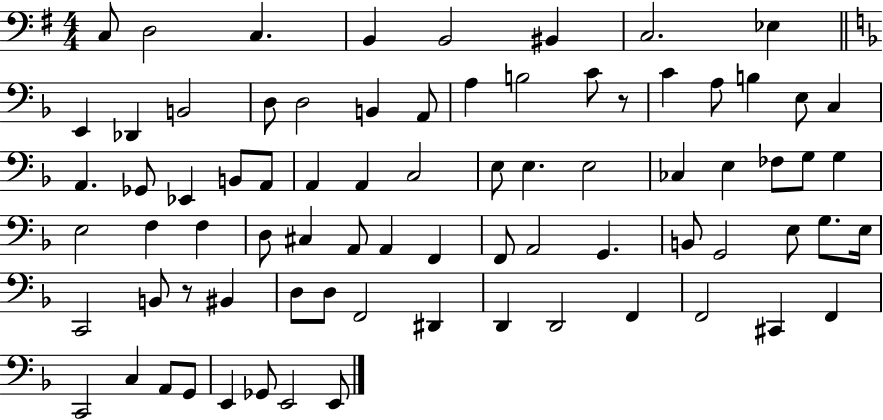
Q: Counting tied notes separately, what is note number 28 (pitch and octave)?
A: A2